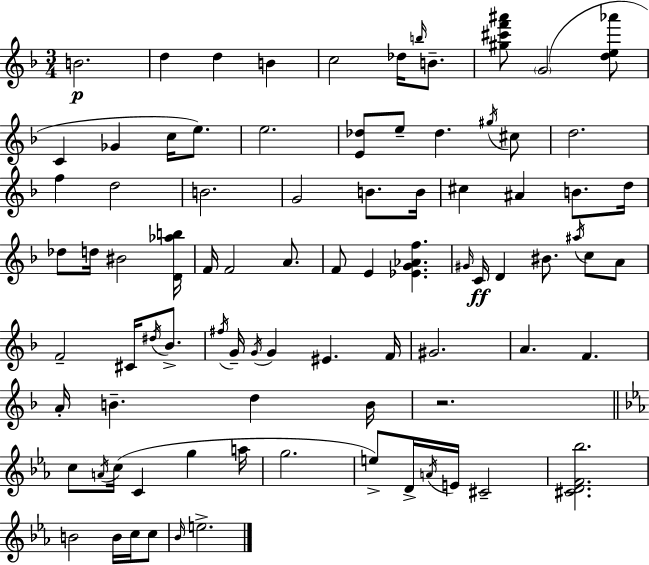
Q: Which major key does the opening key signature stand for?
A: F major